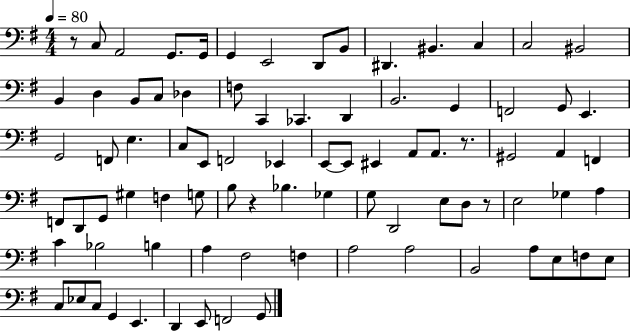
R/e C3/e A2/h G2/e. G2/s G2/q E2/h D2/e B2/e D#2/q. B#2/q. C3/q C3/h B#2/h B2/q D3/q B2/e C3/e Db3/q F3/e C2/q Cb2/q. D2/q B2/h. G2/q F2/h G2/e E2/q. G2/h F2/e E3/q. C3/e E2/e F2/h Eb2/q E2/e E2/e E#2/q A2/e A2/e. R/e. G#2/h A2/q F2/q F2/e D2/e G2/e G#3/q F3/q G3/e B3/e R/q Bb3/q. Gb3/q G3/e D2/h E3/e D3/e R/e E3/h Gb3/q A3/q C4/q Bb3/h B3/q A3/q F#3/h F3/q A3/h A3/h B2/h A3/e E3/e F3/e E3/e C3/e Eb3/e C3/e G2/q E2/q. D2/q E2/e F2/h G2/e